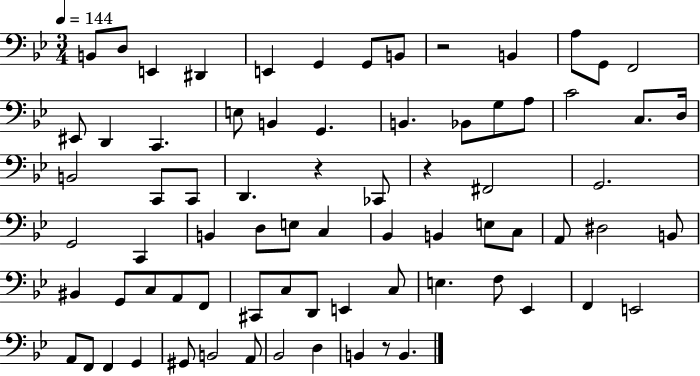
B2/e D3/e E2/q D#2/q E2/q G2/q G2/e B2/e R/h B2/q A3/e G2/e F2/h E#2/e D2/q C2/q. E3/e B2/q G2/q. B2/q. Bb2/e G3/e A3/e C4/h C3/e. D3/s B2/h C2/e C2/e D2/q. R/q Cb2/e R/q F#2/h G2/h. G2/h C2/q B2/q D3/e E3/e C3/q Bb2/q B2/q E3/e C3/e A2/e D#3/h B2/e B#2/q G2/e C3/e A2/e F2/e C#2/e C3/e D2/e E2/q C3/e E3/q. F3/e Eb2/q F2/q E2/h A2/e F2/e F2/q G2/q G#2/e B2/h A2/e Bb2/h D3/q B2/q R/e B2/q.